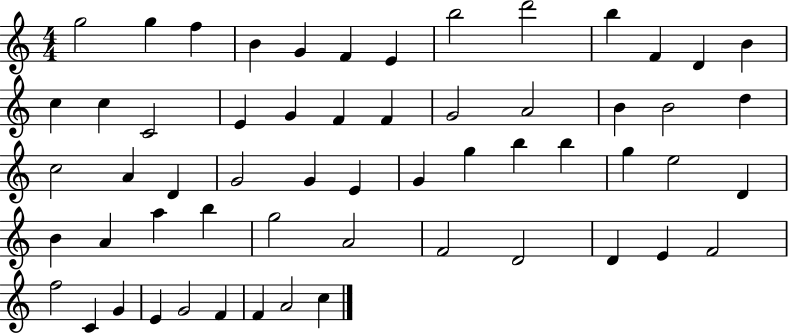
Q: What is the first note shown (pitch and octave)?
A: G5